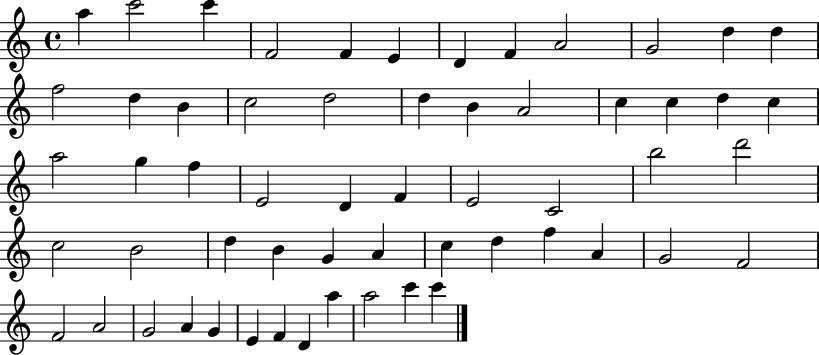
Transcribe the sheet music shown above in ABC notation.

X:1
T:
M:C
L:1/8
K:C
a2 c'4 c'2 | F4 F2 E2 | D2 F2 A4 | G4 d2 d2 |
f4 d2 B2 | c4 d4 | d2 B2 A4 | c2 c2 d2 c2 |
a4 g2 f2 | E4 D2 F2 | E4 C4 | b4 d'4 |
c4 B4 | d2 B2 G2 A2 | c2 d2 f2 A2 | G4 F4 |
F4 A4 | G4 A2 G2 | E2 F2 D2 a2 | a4 c'2 c'2 |]